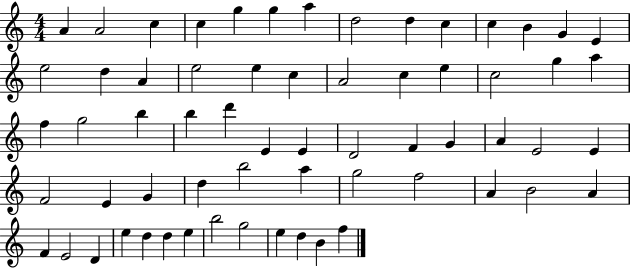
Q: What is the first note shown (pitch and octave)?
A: A4